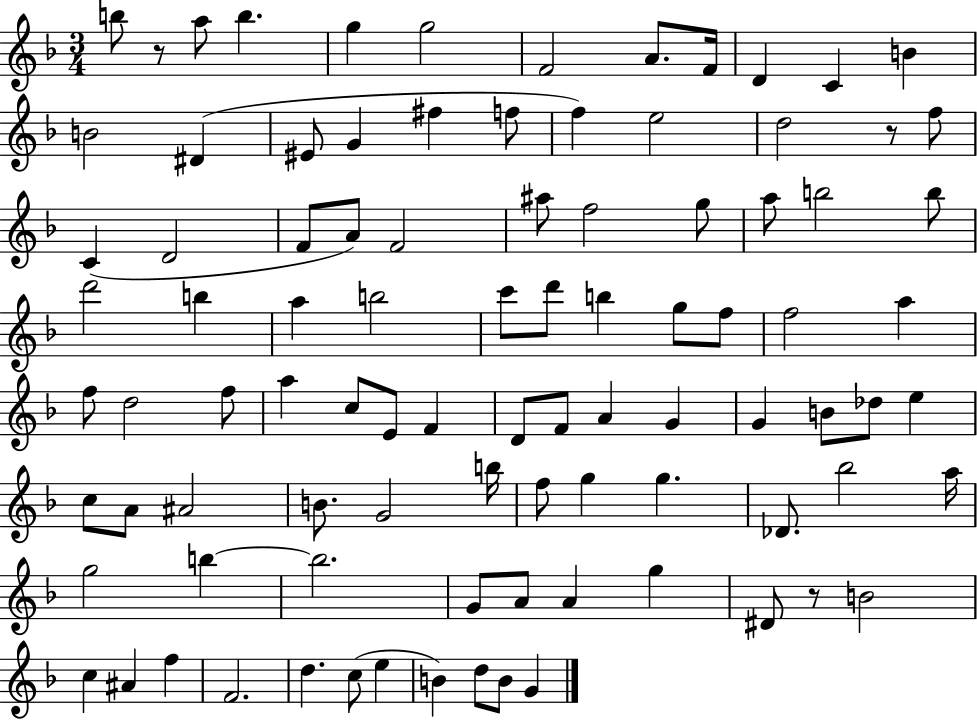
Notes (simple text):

B5/e R/e A5/e B5/q. G5/q G5/h F4/h A4/e. F4/s D4/q C4/q B4/q B4/h D#4/q E#4/e G4/q F#5/q F5/e F5/q E5/h D5/h R/e F5/e C4/q D4/h F4/e A4/e F4/h A#5/e F5/h G5/e A5/e B5/h B5/e D6/h B5/q A5/q B5/h C6/e D6/e B5/q G5/e F5/e F5/h A5/q F5/e D5/h F5/e A5/q C5/e E4/e F4/q D4/e F4/e A4/q G4/q G4/q B4/e Db5/e E5/q C5/e A4/e A#4/h B4/e. G4/h B5/s F5/e G5/q G5/q. Db4/e. Bb5/h A5/s G5/h B5/q B5/h. G4/e A4/e A4/q G5/q D#4/e R/e B4/h C5/q A#4/q F5/q F4/h. D5/q. C5/e E5/q B4/q D5/e B4/e G4/q